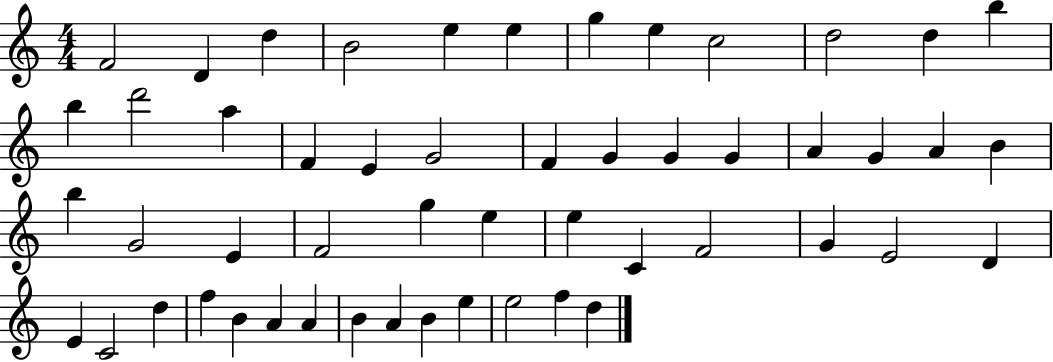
{
  \clef treble
  \numericTimeSignature
  \time 4/4
  \key c \major
  f'2 d'4 d''4 | b'2 e''4 e''4 | g''4 e''4 c''2 | d''2 d''4 b''4 | \break b''4 d'''2 a''4 | f'4 e'4 g'2 | f'4 g'4 g'4 g'4 | a'4 g'4 a'4 b'4 | \break b''4 g'2 e'4 | f'2 g''4 e''4 | e''4 c'4 f'2 | g'4 e'2 d'4 | \break e'4 c'2 d''4 | f''4 b'4 a'4 a'4 | b'4 a'4 b'4 e''4 | e''2 f''4 d''4 | \break \bar "|."
}